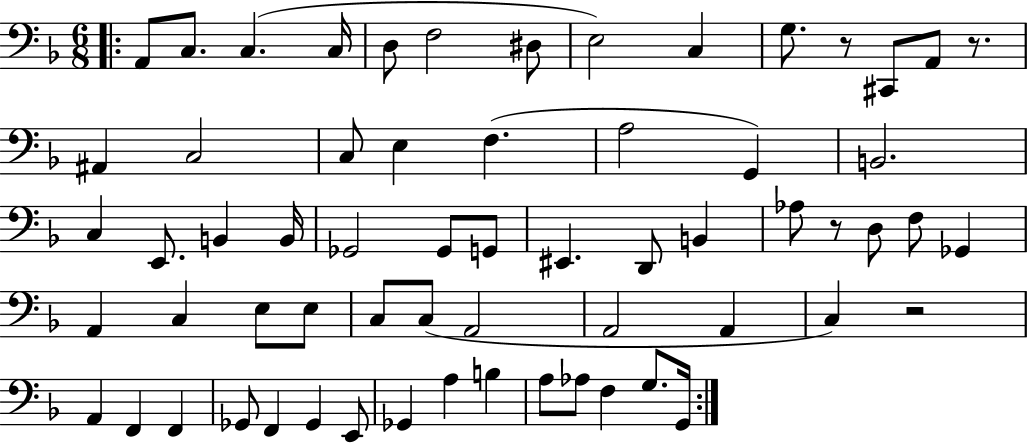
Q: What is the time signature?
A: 6/8